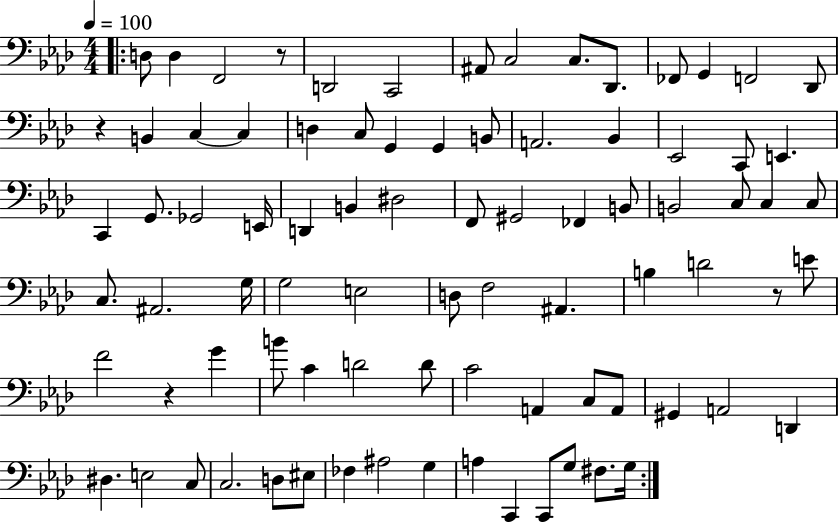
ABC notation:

X:1
T:
M:4/4
L:1/8
Q:1/4=100
K:Ab clef=bass
|: =D, =D,2 F,,4 z | =D,,4 C,,4 | ^A,, C,4 C,3/2 D,,3/2 | _F,, G,,2 =F,,4 D,, |
z2 =B,,2 C,2- C,2 | =D,2 C, G,,2 G,,2 =B,, | =A,,6 B,,2 | E,,4 C,, =E,,3 |
C,,2 G,,3/2 _G,,4 =E,,/2 | =D,,2 =B,,2 ^D,4 | F,, ^G,,4 _F,,2 =B,, | =B,,4 C, C,2 C, |
C,3/2 ^A,,6 G,/2 | G,4 =E,4 | =D, F,4 ^A,,3 | =B,2 =D4 z =E |
F4 z2 G2 | =B C2 =D4 =D | C4 =A,,2 C, =A,, | ^G,,2 =A,,4 =D,,2 |
^D,3 =E,4 C, | C,6 =D, ^E, | _F,2 ^A,4 G,2 | =A,2 C,,2 C,, G, ^F,3/2 G,/2 :|